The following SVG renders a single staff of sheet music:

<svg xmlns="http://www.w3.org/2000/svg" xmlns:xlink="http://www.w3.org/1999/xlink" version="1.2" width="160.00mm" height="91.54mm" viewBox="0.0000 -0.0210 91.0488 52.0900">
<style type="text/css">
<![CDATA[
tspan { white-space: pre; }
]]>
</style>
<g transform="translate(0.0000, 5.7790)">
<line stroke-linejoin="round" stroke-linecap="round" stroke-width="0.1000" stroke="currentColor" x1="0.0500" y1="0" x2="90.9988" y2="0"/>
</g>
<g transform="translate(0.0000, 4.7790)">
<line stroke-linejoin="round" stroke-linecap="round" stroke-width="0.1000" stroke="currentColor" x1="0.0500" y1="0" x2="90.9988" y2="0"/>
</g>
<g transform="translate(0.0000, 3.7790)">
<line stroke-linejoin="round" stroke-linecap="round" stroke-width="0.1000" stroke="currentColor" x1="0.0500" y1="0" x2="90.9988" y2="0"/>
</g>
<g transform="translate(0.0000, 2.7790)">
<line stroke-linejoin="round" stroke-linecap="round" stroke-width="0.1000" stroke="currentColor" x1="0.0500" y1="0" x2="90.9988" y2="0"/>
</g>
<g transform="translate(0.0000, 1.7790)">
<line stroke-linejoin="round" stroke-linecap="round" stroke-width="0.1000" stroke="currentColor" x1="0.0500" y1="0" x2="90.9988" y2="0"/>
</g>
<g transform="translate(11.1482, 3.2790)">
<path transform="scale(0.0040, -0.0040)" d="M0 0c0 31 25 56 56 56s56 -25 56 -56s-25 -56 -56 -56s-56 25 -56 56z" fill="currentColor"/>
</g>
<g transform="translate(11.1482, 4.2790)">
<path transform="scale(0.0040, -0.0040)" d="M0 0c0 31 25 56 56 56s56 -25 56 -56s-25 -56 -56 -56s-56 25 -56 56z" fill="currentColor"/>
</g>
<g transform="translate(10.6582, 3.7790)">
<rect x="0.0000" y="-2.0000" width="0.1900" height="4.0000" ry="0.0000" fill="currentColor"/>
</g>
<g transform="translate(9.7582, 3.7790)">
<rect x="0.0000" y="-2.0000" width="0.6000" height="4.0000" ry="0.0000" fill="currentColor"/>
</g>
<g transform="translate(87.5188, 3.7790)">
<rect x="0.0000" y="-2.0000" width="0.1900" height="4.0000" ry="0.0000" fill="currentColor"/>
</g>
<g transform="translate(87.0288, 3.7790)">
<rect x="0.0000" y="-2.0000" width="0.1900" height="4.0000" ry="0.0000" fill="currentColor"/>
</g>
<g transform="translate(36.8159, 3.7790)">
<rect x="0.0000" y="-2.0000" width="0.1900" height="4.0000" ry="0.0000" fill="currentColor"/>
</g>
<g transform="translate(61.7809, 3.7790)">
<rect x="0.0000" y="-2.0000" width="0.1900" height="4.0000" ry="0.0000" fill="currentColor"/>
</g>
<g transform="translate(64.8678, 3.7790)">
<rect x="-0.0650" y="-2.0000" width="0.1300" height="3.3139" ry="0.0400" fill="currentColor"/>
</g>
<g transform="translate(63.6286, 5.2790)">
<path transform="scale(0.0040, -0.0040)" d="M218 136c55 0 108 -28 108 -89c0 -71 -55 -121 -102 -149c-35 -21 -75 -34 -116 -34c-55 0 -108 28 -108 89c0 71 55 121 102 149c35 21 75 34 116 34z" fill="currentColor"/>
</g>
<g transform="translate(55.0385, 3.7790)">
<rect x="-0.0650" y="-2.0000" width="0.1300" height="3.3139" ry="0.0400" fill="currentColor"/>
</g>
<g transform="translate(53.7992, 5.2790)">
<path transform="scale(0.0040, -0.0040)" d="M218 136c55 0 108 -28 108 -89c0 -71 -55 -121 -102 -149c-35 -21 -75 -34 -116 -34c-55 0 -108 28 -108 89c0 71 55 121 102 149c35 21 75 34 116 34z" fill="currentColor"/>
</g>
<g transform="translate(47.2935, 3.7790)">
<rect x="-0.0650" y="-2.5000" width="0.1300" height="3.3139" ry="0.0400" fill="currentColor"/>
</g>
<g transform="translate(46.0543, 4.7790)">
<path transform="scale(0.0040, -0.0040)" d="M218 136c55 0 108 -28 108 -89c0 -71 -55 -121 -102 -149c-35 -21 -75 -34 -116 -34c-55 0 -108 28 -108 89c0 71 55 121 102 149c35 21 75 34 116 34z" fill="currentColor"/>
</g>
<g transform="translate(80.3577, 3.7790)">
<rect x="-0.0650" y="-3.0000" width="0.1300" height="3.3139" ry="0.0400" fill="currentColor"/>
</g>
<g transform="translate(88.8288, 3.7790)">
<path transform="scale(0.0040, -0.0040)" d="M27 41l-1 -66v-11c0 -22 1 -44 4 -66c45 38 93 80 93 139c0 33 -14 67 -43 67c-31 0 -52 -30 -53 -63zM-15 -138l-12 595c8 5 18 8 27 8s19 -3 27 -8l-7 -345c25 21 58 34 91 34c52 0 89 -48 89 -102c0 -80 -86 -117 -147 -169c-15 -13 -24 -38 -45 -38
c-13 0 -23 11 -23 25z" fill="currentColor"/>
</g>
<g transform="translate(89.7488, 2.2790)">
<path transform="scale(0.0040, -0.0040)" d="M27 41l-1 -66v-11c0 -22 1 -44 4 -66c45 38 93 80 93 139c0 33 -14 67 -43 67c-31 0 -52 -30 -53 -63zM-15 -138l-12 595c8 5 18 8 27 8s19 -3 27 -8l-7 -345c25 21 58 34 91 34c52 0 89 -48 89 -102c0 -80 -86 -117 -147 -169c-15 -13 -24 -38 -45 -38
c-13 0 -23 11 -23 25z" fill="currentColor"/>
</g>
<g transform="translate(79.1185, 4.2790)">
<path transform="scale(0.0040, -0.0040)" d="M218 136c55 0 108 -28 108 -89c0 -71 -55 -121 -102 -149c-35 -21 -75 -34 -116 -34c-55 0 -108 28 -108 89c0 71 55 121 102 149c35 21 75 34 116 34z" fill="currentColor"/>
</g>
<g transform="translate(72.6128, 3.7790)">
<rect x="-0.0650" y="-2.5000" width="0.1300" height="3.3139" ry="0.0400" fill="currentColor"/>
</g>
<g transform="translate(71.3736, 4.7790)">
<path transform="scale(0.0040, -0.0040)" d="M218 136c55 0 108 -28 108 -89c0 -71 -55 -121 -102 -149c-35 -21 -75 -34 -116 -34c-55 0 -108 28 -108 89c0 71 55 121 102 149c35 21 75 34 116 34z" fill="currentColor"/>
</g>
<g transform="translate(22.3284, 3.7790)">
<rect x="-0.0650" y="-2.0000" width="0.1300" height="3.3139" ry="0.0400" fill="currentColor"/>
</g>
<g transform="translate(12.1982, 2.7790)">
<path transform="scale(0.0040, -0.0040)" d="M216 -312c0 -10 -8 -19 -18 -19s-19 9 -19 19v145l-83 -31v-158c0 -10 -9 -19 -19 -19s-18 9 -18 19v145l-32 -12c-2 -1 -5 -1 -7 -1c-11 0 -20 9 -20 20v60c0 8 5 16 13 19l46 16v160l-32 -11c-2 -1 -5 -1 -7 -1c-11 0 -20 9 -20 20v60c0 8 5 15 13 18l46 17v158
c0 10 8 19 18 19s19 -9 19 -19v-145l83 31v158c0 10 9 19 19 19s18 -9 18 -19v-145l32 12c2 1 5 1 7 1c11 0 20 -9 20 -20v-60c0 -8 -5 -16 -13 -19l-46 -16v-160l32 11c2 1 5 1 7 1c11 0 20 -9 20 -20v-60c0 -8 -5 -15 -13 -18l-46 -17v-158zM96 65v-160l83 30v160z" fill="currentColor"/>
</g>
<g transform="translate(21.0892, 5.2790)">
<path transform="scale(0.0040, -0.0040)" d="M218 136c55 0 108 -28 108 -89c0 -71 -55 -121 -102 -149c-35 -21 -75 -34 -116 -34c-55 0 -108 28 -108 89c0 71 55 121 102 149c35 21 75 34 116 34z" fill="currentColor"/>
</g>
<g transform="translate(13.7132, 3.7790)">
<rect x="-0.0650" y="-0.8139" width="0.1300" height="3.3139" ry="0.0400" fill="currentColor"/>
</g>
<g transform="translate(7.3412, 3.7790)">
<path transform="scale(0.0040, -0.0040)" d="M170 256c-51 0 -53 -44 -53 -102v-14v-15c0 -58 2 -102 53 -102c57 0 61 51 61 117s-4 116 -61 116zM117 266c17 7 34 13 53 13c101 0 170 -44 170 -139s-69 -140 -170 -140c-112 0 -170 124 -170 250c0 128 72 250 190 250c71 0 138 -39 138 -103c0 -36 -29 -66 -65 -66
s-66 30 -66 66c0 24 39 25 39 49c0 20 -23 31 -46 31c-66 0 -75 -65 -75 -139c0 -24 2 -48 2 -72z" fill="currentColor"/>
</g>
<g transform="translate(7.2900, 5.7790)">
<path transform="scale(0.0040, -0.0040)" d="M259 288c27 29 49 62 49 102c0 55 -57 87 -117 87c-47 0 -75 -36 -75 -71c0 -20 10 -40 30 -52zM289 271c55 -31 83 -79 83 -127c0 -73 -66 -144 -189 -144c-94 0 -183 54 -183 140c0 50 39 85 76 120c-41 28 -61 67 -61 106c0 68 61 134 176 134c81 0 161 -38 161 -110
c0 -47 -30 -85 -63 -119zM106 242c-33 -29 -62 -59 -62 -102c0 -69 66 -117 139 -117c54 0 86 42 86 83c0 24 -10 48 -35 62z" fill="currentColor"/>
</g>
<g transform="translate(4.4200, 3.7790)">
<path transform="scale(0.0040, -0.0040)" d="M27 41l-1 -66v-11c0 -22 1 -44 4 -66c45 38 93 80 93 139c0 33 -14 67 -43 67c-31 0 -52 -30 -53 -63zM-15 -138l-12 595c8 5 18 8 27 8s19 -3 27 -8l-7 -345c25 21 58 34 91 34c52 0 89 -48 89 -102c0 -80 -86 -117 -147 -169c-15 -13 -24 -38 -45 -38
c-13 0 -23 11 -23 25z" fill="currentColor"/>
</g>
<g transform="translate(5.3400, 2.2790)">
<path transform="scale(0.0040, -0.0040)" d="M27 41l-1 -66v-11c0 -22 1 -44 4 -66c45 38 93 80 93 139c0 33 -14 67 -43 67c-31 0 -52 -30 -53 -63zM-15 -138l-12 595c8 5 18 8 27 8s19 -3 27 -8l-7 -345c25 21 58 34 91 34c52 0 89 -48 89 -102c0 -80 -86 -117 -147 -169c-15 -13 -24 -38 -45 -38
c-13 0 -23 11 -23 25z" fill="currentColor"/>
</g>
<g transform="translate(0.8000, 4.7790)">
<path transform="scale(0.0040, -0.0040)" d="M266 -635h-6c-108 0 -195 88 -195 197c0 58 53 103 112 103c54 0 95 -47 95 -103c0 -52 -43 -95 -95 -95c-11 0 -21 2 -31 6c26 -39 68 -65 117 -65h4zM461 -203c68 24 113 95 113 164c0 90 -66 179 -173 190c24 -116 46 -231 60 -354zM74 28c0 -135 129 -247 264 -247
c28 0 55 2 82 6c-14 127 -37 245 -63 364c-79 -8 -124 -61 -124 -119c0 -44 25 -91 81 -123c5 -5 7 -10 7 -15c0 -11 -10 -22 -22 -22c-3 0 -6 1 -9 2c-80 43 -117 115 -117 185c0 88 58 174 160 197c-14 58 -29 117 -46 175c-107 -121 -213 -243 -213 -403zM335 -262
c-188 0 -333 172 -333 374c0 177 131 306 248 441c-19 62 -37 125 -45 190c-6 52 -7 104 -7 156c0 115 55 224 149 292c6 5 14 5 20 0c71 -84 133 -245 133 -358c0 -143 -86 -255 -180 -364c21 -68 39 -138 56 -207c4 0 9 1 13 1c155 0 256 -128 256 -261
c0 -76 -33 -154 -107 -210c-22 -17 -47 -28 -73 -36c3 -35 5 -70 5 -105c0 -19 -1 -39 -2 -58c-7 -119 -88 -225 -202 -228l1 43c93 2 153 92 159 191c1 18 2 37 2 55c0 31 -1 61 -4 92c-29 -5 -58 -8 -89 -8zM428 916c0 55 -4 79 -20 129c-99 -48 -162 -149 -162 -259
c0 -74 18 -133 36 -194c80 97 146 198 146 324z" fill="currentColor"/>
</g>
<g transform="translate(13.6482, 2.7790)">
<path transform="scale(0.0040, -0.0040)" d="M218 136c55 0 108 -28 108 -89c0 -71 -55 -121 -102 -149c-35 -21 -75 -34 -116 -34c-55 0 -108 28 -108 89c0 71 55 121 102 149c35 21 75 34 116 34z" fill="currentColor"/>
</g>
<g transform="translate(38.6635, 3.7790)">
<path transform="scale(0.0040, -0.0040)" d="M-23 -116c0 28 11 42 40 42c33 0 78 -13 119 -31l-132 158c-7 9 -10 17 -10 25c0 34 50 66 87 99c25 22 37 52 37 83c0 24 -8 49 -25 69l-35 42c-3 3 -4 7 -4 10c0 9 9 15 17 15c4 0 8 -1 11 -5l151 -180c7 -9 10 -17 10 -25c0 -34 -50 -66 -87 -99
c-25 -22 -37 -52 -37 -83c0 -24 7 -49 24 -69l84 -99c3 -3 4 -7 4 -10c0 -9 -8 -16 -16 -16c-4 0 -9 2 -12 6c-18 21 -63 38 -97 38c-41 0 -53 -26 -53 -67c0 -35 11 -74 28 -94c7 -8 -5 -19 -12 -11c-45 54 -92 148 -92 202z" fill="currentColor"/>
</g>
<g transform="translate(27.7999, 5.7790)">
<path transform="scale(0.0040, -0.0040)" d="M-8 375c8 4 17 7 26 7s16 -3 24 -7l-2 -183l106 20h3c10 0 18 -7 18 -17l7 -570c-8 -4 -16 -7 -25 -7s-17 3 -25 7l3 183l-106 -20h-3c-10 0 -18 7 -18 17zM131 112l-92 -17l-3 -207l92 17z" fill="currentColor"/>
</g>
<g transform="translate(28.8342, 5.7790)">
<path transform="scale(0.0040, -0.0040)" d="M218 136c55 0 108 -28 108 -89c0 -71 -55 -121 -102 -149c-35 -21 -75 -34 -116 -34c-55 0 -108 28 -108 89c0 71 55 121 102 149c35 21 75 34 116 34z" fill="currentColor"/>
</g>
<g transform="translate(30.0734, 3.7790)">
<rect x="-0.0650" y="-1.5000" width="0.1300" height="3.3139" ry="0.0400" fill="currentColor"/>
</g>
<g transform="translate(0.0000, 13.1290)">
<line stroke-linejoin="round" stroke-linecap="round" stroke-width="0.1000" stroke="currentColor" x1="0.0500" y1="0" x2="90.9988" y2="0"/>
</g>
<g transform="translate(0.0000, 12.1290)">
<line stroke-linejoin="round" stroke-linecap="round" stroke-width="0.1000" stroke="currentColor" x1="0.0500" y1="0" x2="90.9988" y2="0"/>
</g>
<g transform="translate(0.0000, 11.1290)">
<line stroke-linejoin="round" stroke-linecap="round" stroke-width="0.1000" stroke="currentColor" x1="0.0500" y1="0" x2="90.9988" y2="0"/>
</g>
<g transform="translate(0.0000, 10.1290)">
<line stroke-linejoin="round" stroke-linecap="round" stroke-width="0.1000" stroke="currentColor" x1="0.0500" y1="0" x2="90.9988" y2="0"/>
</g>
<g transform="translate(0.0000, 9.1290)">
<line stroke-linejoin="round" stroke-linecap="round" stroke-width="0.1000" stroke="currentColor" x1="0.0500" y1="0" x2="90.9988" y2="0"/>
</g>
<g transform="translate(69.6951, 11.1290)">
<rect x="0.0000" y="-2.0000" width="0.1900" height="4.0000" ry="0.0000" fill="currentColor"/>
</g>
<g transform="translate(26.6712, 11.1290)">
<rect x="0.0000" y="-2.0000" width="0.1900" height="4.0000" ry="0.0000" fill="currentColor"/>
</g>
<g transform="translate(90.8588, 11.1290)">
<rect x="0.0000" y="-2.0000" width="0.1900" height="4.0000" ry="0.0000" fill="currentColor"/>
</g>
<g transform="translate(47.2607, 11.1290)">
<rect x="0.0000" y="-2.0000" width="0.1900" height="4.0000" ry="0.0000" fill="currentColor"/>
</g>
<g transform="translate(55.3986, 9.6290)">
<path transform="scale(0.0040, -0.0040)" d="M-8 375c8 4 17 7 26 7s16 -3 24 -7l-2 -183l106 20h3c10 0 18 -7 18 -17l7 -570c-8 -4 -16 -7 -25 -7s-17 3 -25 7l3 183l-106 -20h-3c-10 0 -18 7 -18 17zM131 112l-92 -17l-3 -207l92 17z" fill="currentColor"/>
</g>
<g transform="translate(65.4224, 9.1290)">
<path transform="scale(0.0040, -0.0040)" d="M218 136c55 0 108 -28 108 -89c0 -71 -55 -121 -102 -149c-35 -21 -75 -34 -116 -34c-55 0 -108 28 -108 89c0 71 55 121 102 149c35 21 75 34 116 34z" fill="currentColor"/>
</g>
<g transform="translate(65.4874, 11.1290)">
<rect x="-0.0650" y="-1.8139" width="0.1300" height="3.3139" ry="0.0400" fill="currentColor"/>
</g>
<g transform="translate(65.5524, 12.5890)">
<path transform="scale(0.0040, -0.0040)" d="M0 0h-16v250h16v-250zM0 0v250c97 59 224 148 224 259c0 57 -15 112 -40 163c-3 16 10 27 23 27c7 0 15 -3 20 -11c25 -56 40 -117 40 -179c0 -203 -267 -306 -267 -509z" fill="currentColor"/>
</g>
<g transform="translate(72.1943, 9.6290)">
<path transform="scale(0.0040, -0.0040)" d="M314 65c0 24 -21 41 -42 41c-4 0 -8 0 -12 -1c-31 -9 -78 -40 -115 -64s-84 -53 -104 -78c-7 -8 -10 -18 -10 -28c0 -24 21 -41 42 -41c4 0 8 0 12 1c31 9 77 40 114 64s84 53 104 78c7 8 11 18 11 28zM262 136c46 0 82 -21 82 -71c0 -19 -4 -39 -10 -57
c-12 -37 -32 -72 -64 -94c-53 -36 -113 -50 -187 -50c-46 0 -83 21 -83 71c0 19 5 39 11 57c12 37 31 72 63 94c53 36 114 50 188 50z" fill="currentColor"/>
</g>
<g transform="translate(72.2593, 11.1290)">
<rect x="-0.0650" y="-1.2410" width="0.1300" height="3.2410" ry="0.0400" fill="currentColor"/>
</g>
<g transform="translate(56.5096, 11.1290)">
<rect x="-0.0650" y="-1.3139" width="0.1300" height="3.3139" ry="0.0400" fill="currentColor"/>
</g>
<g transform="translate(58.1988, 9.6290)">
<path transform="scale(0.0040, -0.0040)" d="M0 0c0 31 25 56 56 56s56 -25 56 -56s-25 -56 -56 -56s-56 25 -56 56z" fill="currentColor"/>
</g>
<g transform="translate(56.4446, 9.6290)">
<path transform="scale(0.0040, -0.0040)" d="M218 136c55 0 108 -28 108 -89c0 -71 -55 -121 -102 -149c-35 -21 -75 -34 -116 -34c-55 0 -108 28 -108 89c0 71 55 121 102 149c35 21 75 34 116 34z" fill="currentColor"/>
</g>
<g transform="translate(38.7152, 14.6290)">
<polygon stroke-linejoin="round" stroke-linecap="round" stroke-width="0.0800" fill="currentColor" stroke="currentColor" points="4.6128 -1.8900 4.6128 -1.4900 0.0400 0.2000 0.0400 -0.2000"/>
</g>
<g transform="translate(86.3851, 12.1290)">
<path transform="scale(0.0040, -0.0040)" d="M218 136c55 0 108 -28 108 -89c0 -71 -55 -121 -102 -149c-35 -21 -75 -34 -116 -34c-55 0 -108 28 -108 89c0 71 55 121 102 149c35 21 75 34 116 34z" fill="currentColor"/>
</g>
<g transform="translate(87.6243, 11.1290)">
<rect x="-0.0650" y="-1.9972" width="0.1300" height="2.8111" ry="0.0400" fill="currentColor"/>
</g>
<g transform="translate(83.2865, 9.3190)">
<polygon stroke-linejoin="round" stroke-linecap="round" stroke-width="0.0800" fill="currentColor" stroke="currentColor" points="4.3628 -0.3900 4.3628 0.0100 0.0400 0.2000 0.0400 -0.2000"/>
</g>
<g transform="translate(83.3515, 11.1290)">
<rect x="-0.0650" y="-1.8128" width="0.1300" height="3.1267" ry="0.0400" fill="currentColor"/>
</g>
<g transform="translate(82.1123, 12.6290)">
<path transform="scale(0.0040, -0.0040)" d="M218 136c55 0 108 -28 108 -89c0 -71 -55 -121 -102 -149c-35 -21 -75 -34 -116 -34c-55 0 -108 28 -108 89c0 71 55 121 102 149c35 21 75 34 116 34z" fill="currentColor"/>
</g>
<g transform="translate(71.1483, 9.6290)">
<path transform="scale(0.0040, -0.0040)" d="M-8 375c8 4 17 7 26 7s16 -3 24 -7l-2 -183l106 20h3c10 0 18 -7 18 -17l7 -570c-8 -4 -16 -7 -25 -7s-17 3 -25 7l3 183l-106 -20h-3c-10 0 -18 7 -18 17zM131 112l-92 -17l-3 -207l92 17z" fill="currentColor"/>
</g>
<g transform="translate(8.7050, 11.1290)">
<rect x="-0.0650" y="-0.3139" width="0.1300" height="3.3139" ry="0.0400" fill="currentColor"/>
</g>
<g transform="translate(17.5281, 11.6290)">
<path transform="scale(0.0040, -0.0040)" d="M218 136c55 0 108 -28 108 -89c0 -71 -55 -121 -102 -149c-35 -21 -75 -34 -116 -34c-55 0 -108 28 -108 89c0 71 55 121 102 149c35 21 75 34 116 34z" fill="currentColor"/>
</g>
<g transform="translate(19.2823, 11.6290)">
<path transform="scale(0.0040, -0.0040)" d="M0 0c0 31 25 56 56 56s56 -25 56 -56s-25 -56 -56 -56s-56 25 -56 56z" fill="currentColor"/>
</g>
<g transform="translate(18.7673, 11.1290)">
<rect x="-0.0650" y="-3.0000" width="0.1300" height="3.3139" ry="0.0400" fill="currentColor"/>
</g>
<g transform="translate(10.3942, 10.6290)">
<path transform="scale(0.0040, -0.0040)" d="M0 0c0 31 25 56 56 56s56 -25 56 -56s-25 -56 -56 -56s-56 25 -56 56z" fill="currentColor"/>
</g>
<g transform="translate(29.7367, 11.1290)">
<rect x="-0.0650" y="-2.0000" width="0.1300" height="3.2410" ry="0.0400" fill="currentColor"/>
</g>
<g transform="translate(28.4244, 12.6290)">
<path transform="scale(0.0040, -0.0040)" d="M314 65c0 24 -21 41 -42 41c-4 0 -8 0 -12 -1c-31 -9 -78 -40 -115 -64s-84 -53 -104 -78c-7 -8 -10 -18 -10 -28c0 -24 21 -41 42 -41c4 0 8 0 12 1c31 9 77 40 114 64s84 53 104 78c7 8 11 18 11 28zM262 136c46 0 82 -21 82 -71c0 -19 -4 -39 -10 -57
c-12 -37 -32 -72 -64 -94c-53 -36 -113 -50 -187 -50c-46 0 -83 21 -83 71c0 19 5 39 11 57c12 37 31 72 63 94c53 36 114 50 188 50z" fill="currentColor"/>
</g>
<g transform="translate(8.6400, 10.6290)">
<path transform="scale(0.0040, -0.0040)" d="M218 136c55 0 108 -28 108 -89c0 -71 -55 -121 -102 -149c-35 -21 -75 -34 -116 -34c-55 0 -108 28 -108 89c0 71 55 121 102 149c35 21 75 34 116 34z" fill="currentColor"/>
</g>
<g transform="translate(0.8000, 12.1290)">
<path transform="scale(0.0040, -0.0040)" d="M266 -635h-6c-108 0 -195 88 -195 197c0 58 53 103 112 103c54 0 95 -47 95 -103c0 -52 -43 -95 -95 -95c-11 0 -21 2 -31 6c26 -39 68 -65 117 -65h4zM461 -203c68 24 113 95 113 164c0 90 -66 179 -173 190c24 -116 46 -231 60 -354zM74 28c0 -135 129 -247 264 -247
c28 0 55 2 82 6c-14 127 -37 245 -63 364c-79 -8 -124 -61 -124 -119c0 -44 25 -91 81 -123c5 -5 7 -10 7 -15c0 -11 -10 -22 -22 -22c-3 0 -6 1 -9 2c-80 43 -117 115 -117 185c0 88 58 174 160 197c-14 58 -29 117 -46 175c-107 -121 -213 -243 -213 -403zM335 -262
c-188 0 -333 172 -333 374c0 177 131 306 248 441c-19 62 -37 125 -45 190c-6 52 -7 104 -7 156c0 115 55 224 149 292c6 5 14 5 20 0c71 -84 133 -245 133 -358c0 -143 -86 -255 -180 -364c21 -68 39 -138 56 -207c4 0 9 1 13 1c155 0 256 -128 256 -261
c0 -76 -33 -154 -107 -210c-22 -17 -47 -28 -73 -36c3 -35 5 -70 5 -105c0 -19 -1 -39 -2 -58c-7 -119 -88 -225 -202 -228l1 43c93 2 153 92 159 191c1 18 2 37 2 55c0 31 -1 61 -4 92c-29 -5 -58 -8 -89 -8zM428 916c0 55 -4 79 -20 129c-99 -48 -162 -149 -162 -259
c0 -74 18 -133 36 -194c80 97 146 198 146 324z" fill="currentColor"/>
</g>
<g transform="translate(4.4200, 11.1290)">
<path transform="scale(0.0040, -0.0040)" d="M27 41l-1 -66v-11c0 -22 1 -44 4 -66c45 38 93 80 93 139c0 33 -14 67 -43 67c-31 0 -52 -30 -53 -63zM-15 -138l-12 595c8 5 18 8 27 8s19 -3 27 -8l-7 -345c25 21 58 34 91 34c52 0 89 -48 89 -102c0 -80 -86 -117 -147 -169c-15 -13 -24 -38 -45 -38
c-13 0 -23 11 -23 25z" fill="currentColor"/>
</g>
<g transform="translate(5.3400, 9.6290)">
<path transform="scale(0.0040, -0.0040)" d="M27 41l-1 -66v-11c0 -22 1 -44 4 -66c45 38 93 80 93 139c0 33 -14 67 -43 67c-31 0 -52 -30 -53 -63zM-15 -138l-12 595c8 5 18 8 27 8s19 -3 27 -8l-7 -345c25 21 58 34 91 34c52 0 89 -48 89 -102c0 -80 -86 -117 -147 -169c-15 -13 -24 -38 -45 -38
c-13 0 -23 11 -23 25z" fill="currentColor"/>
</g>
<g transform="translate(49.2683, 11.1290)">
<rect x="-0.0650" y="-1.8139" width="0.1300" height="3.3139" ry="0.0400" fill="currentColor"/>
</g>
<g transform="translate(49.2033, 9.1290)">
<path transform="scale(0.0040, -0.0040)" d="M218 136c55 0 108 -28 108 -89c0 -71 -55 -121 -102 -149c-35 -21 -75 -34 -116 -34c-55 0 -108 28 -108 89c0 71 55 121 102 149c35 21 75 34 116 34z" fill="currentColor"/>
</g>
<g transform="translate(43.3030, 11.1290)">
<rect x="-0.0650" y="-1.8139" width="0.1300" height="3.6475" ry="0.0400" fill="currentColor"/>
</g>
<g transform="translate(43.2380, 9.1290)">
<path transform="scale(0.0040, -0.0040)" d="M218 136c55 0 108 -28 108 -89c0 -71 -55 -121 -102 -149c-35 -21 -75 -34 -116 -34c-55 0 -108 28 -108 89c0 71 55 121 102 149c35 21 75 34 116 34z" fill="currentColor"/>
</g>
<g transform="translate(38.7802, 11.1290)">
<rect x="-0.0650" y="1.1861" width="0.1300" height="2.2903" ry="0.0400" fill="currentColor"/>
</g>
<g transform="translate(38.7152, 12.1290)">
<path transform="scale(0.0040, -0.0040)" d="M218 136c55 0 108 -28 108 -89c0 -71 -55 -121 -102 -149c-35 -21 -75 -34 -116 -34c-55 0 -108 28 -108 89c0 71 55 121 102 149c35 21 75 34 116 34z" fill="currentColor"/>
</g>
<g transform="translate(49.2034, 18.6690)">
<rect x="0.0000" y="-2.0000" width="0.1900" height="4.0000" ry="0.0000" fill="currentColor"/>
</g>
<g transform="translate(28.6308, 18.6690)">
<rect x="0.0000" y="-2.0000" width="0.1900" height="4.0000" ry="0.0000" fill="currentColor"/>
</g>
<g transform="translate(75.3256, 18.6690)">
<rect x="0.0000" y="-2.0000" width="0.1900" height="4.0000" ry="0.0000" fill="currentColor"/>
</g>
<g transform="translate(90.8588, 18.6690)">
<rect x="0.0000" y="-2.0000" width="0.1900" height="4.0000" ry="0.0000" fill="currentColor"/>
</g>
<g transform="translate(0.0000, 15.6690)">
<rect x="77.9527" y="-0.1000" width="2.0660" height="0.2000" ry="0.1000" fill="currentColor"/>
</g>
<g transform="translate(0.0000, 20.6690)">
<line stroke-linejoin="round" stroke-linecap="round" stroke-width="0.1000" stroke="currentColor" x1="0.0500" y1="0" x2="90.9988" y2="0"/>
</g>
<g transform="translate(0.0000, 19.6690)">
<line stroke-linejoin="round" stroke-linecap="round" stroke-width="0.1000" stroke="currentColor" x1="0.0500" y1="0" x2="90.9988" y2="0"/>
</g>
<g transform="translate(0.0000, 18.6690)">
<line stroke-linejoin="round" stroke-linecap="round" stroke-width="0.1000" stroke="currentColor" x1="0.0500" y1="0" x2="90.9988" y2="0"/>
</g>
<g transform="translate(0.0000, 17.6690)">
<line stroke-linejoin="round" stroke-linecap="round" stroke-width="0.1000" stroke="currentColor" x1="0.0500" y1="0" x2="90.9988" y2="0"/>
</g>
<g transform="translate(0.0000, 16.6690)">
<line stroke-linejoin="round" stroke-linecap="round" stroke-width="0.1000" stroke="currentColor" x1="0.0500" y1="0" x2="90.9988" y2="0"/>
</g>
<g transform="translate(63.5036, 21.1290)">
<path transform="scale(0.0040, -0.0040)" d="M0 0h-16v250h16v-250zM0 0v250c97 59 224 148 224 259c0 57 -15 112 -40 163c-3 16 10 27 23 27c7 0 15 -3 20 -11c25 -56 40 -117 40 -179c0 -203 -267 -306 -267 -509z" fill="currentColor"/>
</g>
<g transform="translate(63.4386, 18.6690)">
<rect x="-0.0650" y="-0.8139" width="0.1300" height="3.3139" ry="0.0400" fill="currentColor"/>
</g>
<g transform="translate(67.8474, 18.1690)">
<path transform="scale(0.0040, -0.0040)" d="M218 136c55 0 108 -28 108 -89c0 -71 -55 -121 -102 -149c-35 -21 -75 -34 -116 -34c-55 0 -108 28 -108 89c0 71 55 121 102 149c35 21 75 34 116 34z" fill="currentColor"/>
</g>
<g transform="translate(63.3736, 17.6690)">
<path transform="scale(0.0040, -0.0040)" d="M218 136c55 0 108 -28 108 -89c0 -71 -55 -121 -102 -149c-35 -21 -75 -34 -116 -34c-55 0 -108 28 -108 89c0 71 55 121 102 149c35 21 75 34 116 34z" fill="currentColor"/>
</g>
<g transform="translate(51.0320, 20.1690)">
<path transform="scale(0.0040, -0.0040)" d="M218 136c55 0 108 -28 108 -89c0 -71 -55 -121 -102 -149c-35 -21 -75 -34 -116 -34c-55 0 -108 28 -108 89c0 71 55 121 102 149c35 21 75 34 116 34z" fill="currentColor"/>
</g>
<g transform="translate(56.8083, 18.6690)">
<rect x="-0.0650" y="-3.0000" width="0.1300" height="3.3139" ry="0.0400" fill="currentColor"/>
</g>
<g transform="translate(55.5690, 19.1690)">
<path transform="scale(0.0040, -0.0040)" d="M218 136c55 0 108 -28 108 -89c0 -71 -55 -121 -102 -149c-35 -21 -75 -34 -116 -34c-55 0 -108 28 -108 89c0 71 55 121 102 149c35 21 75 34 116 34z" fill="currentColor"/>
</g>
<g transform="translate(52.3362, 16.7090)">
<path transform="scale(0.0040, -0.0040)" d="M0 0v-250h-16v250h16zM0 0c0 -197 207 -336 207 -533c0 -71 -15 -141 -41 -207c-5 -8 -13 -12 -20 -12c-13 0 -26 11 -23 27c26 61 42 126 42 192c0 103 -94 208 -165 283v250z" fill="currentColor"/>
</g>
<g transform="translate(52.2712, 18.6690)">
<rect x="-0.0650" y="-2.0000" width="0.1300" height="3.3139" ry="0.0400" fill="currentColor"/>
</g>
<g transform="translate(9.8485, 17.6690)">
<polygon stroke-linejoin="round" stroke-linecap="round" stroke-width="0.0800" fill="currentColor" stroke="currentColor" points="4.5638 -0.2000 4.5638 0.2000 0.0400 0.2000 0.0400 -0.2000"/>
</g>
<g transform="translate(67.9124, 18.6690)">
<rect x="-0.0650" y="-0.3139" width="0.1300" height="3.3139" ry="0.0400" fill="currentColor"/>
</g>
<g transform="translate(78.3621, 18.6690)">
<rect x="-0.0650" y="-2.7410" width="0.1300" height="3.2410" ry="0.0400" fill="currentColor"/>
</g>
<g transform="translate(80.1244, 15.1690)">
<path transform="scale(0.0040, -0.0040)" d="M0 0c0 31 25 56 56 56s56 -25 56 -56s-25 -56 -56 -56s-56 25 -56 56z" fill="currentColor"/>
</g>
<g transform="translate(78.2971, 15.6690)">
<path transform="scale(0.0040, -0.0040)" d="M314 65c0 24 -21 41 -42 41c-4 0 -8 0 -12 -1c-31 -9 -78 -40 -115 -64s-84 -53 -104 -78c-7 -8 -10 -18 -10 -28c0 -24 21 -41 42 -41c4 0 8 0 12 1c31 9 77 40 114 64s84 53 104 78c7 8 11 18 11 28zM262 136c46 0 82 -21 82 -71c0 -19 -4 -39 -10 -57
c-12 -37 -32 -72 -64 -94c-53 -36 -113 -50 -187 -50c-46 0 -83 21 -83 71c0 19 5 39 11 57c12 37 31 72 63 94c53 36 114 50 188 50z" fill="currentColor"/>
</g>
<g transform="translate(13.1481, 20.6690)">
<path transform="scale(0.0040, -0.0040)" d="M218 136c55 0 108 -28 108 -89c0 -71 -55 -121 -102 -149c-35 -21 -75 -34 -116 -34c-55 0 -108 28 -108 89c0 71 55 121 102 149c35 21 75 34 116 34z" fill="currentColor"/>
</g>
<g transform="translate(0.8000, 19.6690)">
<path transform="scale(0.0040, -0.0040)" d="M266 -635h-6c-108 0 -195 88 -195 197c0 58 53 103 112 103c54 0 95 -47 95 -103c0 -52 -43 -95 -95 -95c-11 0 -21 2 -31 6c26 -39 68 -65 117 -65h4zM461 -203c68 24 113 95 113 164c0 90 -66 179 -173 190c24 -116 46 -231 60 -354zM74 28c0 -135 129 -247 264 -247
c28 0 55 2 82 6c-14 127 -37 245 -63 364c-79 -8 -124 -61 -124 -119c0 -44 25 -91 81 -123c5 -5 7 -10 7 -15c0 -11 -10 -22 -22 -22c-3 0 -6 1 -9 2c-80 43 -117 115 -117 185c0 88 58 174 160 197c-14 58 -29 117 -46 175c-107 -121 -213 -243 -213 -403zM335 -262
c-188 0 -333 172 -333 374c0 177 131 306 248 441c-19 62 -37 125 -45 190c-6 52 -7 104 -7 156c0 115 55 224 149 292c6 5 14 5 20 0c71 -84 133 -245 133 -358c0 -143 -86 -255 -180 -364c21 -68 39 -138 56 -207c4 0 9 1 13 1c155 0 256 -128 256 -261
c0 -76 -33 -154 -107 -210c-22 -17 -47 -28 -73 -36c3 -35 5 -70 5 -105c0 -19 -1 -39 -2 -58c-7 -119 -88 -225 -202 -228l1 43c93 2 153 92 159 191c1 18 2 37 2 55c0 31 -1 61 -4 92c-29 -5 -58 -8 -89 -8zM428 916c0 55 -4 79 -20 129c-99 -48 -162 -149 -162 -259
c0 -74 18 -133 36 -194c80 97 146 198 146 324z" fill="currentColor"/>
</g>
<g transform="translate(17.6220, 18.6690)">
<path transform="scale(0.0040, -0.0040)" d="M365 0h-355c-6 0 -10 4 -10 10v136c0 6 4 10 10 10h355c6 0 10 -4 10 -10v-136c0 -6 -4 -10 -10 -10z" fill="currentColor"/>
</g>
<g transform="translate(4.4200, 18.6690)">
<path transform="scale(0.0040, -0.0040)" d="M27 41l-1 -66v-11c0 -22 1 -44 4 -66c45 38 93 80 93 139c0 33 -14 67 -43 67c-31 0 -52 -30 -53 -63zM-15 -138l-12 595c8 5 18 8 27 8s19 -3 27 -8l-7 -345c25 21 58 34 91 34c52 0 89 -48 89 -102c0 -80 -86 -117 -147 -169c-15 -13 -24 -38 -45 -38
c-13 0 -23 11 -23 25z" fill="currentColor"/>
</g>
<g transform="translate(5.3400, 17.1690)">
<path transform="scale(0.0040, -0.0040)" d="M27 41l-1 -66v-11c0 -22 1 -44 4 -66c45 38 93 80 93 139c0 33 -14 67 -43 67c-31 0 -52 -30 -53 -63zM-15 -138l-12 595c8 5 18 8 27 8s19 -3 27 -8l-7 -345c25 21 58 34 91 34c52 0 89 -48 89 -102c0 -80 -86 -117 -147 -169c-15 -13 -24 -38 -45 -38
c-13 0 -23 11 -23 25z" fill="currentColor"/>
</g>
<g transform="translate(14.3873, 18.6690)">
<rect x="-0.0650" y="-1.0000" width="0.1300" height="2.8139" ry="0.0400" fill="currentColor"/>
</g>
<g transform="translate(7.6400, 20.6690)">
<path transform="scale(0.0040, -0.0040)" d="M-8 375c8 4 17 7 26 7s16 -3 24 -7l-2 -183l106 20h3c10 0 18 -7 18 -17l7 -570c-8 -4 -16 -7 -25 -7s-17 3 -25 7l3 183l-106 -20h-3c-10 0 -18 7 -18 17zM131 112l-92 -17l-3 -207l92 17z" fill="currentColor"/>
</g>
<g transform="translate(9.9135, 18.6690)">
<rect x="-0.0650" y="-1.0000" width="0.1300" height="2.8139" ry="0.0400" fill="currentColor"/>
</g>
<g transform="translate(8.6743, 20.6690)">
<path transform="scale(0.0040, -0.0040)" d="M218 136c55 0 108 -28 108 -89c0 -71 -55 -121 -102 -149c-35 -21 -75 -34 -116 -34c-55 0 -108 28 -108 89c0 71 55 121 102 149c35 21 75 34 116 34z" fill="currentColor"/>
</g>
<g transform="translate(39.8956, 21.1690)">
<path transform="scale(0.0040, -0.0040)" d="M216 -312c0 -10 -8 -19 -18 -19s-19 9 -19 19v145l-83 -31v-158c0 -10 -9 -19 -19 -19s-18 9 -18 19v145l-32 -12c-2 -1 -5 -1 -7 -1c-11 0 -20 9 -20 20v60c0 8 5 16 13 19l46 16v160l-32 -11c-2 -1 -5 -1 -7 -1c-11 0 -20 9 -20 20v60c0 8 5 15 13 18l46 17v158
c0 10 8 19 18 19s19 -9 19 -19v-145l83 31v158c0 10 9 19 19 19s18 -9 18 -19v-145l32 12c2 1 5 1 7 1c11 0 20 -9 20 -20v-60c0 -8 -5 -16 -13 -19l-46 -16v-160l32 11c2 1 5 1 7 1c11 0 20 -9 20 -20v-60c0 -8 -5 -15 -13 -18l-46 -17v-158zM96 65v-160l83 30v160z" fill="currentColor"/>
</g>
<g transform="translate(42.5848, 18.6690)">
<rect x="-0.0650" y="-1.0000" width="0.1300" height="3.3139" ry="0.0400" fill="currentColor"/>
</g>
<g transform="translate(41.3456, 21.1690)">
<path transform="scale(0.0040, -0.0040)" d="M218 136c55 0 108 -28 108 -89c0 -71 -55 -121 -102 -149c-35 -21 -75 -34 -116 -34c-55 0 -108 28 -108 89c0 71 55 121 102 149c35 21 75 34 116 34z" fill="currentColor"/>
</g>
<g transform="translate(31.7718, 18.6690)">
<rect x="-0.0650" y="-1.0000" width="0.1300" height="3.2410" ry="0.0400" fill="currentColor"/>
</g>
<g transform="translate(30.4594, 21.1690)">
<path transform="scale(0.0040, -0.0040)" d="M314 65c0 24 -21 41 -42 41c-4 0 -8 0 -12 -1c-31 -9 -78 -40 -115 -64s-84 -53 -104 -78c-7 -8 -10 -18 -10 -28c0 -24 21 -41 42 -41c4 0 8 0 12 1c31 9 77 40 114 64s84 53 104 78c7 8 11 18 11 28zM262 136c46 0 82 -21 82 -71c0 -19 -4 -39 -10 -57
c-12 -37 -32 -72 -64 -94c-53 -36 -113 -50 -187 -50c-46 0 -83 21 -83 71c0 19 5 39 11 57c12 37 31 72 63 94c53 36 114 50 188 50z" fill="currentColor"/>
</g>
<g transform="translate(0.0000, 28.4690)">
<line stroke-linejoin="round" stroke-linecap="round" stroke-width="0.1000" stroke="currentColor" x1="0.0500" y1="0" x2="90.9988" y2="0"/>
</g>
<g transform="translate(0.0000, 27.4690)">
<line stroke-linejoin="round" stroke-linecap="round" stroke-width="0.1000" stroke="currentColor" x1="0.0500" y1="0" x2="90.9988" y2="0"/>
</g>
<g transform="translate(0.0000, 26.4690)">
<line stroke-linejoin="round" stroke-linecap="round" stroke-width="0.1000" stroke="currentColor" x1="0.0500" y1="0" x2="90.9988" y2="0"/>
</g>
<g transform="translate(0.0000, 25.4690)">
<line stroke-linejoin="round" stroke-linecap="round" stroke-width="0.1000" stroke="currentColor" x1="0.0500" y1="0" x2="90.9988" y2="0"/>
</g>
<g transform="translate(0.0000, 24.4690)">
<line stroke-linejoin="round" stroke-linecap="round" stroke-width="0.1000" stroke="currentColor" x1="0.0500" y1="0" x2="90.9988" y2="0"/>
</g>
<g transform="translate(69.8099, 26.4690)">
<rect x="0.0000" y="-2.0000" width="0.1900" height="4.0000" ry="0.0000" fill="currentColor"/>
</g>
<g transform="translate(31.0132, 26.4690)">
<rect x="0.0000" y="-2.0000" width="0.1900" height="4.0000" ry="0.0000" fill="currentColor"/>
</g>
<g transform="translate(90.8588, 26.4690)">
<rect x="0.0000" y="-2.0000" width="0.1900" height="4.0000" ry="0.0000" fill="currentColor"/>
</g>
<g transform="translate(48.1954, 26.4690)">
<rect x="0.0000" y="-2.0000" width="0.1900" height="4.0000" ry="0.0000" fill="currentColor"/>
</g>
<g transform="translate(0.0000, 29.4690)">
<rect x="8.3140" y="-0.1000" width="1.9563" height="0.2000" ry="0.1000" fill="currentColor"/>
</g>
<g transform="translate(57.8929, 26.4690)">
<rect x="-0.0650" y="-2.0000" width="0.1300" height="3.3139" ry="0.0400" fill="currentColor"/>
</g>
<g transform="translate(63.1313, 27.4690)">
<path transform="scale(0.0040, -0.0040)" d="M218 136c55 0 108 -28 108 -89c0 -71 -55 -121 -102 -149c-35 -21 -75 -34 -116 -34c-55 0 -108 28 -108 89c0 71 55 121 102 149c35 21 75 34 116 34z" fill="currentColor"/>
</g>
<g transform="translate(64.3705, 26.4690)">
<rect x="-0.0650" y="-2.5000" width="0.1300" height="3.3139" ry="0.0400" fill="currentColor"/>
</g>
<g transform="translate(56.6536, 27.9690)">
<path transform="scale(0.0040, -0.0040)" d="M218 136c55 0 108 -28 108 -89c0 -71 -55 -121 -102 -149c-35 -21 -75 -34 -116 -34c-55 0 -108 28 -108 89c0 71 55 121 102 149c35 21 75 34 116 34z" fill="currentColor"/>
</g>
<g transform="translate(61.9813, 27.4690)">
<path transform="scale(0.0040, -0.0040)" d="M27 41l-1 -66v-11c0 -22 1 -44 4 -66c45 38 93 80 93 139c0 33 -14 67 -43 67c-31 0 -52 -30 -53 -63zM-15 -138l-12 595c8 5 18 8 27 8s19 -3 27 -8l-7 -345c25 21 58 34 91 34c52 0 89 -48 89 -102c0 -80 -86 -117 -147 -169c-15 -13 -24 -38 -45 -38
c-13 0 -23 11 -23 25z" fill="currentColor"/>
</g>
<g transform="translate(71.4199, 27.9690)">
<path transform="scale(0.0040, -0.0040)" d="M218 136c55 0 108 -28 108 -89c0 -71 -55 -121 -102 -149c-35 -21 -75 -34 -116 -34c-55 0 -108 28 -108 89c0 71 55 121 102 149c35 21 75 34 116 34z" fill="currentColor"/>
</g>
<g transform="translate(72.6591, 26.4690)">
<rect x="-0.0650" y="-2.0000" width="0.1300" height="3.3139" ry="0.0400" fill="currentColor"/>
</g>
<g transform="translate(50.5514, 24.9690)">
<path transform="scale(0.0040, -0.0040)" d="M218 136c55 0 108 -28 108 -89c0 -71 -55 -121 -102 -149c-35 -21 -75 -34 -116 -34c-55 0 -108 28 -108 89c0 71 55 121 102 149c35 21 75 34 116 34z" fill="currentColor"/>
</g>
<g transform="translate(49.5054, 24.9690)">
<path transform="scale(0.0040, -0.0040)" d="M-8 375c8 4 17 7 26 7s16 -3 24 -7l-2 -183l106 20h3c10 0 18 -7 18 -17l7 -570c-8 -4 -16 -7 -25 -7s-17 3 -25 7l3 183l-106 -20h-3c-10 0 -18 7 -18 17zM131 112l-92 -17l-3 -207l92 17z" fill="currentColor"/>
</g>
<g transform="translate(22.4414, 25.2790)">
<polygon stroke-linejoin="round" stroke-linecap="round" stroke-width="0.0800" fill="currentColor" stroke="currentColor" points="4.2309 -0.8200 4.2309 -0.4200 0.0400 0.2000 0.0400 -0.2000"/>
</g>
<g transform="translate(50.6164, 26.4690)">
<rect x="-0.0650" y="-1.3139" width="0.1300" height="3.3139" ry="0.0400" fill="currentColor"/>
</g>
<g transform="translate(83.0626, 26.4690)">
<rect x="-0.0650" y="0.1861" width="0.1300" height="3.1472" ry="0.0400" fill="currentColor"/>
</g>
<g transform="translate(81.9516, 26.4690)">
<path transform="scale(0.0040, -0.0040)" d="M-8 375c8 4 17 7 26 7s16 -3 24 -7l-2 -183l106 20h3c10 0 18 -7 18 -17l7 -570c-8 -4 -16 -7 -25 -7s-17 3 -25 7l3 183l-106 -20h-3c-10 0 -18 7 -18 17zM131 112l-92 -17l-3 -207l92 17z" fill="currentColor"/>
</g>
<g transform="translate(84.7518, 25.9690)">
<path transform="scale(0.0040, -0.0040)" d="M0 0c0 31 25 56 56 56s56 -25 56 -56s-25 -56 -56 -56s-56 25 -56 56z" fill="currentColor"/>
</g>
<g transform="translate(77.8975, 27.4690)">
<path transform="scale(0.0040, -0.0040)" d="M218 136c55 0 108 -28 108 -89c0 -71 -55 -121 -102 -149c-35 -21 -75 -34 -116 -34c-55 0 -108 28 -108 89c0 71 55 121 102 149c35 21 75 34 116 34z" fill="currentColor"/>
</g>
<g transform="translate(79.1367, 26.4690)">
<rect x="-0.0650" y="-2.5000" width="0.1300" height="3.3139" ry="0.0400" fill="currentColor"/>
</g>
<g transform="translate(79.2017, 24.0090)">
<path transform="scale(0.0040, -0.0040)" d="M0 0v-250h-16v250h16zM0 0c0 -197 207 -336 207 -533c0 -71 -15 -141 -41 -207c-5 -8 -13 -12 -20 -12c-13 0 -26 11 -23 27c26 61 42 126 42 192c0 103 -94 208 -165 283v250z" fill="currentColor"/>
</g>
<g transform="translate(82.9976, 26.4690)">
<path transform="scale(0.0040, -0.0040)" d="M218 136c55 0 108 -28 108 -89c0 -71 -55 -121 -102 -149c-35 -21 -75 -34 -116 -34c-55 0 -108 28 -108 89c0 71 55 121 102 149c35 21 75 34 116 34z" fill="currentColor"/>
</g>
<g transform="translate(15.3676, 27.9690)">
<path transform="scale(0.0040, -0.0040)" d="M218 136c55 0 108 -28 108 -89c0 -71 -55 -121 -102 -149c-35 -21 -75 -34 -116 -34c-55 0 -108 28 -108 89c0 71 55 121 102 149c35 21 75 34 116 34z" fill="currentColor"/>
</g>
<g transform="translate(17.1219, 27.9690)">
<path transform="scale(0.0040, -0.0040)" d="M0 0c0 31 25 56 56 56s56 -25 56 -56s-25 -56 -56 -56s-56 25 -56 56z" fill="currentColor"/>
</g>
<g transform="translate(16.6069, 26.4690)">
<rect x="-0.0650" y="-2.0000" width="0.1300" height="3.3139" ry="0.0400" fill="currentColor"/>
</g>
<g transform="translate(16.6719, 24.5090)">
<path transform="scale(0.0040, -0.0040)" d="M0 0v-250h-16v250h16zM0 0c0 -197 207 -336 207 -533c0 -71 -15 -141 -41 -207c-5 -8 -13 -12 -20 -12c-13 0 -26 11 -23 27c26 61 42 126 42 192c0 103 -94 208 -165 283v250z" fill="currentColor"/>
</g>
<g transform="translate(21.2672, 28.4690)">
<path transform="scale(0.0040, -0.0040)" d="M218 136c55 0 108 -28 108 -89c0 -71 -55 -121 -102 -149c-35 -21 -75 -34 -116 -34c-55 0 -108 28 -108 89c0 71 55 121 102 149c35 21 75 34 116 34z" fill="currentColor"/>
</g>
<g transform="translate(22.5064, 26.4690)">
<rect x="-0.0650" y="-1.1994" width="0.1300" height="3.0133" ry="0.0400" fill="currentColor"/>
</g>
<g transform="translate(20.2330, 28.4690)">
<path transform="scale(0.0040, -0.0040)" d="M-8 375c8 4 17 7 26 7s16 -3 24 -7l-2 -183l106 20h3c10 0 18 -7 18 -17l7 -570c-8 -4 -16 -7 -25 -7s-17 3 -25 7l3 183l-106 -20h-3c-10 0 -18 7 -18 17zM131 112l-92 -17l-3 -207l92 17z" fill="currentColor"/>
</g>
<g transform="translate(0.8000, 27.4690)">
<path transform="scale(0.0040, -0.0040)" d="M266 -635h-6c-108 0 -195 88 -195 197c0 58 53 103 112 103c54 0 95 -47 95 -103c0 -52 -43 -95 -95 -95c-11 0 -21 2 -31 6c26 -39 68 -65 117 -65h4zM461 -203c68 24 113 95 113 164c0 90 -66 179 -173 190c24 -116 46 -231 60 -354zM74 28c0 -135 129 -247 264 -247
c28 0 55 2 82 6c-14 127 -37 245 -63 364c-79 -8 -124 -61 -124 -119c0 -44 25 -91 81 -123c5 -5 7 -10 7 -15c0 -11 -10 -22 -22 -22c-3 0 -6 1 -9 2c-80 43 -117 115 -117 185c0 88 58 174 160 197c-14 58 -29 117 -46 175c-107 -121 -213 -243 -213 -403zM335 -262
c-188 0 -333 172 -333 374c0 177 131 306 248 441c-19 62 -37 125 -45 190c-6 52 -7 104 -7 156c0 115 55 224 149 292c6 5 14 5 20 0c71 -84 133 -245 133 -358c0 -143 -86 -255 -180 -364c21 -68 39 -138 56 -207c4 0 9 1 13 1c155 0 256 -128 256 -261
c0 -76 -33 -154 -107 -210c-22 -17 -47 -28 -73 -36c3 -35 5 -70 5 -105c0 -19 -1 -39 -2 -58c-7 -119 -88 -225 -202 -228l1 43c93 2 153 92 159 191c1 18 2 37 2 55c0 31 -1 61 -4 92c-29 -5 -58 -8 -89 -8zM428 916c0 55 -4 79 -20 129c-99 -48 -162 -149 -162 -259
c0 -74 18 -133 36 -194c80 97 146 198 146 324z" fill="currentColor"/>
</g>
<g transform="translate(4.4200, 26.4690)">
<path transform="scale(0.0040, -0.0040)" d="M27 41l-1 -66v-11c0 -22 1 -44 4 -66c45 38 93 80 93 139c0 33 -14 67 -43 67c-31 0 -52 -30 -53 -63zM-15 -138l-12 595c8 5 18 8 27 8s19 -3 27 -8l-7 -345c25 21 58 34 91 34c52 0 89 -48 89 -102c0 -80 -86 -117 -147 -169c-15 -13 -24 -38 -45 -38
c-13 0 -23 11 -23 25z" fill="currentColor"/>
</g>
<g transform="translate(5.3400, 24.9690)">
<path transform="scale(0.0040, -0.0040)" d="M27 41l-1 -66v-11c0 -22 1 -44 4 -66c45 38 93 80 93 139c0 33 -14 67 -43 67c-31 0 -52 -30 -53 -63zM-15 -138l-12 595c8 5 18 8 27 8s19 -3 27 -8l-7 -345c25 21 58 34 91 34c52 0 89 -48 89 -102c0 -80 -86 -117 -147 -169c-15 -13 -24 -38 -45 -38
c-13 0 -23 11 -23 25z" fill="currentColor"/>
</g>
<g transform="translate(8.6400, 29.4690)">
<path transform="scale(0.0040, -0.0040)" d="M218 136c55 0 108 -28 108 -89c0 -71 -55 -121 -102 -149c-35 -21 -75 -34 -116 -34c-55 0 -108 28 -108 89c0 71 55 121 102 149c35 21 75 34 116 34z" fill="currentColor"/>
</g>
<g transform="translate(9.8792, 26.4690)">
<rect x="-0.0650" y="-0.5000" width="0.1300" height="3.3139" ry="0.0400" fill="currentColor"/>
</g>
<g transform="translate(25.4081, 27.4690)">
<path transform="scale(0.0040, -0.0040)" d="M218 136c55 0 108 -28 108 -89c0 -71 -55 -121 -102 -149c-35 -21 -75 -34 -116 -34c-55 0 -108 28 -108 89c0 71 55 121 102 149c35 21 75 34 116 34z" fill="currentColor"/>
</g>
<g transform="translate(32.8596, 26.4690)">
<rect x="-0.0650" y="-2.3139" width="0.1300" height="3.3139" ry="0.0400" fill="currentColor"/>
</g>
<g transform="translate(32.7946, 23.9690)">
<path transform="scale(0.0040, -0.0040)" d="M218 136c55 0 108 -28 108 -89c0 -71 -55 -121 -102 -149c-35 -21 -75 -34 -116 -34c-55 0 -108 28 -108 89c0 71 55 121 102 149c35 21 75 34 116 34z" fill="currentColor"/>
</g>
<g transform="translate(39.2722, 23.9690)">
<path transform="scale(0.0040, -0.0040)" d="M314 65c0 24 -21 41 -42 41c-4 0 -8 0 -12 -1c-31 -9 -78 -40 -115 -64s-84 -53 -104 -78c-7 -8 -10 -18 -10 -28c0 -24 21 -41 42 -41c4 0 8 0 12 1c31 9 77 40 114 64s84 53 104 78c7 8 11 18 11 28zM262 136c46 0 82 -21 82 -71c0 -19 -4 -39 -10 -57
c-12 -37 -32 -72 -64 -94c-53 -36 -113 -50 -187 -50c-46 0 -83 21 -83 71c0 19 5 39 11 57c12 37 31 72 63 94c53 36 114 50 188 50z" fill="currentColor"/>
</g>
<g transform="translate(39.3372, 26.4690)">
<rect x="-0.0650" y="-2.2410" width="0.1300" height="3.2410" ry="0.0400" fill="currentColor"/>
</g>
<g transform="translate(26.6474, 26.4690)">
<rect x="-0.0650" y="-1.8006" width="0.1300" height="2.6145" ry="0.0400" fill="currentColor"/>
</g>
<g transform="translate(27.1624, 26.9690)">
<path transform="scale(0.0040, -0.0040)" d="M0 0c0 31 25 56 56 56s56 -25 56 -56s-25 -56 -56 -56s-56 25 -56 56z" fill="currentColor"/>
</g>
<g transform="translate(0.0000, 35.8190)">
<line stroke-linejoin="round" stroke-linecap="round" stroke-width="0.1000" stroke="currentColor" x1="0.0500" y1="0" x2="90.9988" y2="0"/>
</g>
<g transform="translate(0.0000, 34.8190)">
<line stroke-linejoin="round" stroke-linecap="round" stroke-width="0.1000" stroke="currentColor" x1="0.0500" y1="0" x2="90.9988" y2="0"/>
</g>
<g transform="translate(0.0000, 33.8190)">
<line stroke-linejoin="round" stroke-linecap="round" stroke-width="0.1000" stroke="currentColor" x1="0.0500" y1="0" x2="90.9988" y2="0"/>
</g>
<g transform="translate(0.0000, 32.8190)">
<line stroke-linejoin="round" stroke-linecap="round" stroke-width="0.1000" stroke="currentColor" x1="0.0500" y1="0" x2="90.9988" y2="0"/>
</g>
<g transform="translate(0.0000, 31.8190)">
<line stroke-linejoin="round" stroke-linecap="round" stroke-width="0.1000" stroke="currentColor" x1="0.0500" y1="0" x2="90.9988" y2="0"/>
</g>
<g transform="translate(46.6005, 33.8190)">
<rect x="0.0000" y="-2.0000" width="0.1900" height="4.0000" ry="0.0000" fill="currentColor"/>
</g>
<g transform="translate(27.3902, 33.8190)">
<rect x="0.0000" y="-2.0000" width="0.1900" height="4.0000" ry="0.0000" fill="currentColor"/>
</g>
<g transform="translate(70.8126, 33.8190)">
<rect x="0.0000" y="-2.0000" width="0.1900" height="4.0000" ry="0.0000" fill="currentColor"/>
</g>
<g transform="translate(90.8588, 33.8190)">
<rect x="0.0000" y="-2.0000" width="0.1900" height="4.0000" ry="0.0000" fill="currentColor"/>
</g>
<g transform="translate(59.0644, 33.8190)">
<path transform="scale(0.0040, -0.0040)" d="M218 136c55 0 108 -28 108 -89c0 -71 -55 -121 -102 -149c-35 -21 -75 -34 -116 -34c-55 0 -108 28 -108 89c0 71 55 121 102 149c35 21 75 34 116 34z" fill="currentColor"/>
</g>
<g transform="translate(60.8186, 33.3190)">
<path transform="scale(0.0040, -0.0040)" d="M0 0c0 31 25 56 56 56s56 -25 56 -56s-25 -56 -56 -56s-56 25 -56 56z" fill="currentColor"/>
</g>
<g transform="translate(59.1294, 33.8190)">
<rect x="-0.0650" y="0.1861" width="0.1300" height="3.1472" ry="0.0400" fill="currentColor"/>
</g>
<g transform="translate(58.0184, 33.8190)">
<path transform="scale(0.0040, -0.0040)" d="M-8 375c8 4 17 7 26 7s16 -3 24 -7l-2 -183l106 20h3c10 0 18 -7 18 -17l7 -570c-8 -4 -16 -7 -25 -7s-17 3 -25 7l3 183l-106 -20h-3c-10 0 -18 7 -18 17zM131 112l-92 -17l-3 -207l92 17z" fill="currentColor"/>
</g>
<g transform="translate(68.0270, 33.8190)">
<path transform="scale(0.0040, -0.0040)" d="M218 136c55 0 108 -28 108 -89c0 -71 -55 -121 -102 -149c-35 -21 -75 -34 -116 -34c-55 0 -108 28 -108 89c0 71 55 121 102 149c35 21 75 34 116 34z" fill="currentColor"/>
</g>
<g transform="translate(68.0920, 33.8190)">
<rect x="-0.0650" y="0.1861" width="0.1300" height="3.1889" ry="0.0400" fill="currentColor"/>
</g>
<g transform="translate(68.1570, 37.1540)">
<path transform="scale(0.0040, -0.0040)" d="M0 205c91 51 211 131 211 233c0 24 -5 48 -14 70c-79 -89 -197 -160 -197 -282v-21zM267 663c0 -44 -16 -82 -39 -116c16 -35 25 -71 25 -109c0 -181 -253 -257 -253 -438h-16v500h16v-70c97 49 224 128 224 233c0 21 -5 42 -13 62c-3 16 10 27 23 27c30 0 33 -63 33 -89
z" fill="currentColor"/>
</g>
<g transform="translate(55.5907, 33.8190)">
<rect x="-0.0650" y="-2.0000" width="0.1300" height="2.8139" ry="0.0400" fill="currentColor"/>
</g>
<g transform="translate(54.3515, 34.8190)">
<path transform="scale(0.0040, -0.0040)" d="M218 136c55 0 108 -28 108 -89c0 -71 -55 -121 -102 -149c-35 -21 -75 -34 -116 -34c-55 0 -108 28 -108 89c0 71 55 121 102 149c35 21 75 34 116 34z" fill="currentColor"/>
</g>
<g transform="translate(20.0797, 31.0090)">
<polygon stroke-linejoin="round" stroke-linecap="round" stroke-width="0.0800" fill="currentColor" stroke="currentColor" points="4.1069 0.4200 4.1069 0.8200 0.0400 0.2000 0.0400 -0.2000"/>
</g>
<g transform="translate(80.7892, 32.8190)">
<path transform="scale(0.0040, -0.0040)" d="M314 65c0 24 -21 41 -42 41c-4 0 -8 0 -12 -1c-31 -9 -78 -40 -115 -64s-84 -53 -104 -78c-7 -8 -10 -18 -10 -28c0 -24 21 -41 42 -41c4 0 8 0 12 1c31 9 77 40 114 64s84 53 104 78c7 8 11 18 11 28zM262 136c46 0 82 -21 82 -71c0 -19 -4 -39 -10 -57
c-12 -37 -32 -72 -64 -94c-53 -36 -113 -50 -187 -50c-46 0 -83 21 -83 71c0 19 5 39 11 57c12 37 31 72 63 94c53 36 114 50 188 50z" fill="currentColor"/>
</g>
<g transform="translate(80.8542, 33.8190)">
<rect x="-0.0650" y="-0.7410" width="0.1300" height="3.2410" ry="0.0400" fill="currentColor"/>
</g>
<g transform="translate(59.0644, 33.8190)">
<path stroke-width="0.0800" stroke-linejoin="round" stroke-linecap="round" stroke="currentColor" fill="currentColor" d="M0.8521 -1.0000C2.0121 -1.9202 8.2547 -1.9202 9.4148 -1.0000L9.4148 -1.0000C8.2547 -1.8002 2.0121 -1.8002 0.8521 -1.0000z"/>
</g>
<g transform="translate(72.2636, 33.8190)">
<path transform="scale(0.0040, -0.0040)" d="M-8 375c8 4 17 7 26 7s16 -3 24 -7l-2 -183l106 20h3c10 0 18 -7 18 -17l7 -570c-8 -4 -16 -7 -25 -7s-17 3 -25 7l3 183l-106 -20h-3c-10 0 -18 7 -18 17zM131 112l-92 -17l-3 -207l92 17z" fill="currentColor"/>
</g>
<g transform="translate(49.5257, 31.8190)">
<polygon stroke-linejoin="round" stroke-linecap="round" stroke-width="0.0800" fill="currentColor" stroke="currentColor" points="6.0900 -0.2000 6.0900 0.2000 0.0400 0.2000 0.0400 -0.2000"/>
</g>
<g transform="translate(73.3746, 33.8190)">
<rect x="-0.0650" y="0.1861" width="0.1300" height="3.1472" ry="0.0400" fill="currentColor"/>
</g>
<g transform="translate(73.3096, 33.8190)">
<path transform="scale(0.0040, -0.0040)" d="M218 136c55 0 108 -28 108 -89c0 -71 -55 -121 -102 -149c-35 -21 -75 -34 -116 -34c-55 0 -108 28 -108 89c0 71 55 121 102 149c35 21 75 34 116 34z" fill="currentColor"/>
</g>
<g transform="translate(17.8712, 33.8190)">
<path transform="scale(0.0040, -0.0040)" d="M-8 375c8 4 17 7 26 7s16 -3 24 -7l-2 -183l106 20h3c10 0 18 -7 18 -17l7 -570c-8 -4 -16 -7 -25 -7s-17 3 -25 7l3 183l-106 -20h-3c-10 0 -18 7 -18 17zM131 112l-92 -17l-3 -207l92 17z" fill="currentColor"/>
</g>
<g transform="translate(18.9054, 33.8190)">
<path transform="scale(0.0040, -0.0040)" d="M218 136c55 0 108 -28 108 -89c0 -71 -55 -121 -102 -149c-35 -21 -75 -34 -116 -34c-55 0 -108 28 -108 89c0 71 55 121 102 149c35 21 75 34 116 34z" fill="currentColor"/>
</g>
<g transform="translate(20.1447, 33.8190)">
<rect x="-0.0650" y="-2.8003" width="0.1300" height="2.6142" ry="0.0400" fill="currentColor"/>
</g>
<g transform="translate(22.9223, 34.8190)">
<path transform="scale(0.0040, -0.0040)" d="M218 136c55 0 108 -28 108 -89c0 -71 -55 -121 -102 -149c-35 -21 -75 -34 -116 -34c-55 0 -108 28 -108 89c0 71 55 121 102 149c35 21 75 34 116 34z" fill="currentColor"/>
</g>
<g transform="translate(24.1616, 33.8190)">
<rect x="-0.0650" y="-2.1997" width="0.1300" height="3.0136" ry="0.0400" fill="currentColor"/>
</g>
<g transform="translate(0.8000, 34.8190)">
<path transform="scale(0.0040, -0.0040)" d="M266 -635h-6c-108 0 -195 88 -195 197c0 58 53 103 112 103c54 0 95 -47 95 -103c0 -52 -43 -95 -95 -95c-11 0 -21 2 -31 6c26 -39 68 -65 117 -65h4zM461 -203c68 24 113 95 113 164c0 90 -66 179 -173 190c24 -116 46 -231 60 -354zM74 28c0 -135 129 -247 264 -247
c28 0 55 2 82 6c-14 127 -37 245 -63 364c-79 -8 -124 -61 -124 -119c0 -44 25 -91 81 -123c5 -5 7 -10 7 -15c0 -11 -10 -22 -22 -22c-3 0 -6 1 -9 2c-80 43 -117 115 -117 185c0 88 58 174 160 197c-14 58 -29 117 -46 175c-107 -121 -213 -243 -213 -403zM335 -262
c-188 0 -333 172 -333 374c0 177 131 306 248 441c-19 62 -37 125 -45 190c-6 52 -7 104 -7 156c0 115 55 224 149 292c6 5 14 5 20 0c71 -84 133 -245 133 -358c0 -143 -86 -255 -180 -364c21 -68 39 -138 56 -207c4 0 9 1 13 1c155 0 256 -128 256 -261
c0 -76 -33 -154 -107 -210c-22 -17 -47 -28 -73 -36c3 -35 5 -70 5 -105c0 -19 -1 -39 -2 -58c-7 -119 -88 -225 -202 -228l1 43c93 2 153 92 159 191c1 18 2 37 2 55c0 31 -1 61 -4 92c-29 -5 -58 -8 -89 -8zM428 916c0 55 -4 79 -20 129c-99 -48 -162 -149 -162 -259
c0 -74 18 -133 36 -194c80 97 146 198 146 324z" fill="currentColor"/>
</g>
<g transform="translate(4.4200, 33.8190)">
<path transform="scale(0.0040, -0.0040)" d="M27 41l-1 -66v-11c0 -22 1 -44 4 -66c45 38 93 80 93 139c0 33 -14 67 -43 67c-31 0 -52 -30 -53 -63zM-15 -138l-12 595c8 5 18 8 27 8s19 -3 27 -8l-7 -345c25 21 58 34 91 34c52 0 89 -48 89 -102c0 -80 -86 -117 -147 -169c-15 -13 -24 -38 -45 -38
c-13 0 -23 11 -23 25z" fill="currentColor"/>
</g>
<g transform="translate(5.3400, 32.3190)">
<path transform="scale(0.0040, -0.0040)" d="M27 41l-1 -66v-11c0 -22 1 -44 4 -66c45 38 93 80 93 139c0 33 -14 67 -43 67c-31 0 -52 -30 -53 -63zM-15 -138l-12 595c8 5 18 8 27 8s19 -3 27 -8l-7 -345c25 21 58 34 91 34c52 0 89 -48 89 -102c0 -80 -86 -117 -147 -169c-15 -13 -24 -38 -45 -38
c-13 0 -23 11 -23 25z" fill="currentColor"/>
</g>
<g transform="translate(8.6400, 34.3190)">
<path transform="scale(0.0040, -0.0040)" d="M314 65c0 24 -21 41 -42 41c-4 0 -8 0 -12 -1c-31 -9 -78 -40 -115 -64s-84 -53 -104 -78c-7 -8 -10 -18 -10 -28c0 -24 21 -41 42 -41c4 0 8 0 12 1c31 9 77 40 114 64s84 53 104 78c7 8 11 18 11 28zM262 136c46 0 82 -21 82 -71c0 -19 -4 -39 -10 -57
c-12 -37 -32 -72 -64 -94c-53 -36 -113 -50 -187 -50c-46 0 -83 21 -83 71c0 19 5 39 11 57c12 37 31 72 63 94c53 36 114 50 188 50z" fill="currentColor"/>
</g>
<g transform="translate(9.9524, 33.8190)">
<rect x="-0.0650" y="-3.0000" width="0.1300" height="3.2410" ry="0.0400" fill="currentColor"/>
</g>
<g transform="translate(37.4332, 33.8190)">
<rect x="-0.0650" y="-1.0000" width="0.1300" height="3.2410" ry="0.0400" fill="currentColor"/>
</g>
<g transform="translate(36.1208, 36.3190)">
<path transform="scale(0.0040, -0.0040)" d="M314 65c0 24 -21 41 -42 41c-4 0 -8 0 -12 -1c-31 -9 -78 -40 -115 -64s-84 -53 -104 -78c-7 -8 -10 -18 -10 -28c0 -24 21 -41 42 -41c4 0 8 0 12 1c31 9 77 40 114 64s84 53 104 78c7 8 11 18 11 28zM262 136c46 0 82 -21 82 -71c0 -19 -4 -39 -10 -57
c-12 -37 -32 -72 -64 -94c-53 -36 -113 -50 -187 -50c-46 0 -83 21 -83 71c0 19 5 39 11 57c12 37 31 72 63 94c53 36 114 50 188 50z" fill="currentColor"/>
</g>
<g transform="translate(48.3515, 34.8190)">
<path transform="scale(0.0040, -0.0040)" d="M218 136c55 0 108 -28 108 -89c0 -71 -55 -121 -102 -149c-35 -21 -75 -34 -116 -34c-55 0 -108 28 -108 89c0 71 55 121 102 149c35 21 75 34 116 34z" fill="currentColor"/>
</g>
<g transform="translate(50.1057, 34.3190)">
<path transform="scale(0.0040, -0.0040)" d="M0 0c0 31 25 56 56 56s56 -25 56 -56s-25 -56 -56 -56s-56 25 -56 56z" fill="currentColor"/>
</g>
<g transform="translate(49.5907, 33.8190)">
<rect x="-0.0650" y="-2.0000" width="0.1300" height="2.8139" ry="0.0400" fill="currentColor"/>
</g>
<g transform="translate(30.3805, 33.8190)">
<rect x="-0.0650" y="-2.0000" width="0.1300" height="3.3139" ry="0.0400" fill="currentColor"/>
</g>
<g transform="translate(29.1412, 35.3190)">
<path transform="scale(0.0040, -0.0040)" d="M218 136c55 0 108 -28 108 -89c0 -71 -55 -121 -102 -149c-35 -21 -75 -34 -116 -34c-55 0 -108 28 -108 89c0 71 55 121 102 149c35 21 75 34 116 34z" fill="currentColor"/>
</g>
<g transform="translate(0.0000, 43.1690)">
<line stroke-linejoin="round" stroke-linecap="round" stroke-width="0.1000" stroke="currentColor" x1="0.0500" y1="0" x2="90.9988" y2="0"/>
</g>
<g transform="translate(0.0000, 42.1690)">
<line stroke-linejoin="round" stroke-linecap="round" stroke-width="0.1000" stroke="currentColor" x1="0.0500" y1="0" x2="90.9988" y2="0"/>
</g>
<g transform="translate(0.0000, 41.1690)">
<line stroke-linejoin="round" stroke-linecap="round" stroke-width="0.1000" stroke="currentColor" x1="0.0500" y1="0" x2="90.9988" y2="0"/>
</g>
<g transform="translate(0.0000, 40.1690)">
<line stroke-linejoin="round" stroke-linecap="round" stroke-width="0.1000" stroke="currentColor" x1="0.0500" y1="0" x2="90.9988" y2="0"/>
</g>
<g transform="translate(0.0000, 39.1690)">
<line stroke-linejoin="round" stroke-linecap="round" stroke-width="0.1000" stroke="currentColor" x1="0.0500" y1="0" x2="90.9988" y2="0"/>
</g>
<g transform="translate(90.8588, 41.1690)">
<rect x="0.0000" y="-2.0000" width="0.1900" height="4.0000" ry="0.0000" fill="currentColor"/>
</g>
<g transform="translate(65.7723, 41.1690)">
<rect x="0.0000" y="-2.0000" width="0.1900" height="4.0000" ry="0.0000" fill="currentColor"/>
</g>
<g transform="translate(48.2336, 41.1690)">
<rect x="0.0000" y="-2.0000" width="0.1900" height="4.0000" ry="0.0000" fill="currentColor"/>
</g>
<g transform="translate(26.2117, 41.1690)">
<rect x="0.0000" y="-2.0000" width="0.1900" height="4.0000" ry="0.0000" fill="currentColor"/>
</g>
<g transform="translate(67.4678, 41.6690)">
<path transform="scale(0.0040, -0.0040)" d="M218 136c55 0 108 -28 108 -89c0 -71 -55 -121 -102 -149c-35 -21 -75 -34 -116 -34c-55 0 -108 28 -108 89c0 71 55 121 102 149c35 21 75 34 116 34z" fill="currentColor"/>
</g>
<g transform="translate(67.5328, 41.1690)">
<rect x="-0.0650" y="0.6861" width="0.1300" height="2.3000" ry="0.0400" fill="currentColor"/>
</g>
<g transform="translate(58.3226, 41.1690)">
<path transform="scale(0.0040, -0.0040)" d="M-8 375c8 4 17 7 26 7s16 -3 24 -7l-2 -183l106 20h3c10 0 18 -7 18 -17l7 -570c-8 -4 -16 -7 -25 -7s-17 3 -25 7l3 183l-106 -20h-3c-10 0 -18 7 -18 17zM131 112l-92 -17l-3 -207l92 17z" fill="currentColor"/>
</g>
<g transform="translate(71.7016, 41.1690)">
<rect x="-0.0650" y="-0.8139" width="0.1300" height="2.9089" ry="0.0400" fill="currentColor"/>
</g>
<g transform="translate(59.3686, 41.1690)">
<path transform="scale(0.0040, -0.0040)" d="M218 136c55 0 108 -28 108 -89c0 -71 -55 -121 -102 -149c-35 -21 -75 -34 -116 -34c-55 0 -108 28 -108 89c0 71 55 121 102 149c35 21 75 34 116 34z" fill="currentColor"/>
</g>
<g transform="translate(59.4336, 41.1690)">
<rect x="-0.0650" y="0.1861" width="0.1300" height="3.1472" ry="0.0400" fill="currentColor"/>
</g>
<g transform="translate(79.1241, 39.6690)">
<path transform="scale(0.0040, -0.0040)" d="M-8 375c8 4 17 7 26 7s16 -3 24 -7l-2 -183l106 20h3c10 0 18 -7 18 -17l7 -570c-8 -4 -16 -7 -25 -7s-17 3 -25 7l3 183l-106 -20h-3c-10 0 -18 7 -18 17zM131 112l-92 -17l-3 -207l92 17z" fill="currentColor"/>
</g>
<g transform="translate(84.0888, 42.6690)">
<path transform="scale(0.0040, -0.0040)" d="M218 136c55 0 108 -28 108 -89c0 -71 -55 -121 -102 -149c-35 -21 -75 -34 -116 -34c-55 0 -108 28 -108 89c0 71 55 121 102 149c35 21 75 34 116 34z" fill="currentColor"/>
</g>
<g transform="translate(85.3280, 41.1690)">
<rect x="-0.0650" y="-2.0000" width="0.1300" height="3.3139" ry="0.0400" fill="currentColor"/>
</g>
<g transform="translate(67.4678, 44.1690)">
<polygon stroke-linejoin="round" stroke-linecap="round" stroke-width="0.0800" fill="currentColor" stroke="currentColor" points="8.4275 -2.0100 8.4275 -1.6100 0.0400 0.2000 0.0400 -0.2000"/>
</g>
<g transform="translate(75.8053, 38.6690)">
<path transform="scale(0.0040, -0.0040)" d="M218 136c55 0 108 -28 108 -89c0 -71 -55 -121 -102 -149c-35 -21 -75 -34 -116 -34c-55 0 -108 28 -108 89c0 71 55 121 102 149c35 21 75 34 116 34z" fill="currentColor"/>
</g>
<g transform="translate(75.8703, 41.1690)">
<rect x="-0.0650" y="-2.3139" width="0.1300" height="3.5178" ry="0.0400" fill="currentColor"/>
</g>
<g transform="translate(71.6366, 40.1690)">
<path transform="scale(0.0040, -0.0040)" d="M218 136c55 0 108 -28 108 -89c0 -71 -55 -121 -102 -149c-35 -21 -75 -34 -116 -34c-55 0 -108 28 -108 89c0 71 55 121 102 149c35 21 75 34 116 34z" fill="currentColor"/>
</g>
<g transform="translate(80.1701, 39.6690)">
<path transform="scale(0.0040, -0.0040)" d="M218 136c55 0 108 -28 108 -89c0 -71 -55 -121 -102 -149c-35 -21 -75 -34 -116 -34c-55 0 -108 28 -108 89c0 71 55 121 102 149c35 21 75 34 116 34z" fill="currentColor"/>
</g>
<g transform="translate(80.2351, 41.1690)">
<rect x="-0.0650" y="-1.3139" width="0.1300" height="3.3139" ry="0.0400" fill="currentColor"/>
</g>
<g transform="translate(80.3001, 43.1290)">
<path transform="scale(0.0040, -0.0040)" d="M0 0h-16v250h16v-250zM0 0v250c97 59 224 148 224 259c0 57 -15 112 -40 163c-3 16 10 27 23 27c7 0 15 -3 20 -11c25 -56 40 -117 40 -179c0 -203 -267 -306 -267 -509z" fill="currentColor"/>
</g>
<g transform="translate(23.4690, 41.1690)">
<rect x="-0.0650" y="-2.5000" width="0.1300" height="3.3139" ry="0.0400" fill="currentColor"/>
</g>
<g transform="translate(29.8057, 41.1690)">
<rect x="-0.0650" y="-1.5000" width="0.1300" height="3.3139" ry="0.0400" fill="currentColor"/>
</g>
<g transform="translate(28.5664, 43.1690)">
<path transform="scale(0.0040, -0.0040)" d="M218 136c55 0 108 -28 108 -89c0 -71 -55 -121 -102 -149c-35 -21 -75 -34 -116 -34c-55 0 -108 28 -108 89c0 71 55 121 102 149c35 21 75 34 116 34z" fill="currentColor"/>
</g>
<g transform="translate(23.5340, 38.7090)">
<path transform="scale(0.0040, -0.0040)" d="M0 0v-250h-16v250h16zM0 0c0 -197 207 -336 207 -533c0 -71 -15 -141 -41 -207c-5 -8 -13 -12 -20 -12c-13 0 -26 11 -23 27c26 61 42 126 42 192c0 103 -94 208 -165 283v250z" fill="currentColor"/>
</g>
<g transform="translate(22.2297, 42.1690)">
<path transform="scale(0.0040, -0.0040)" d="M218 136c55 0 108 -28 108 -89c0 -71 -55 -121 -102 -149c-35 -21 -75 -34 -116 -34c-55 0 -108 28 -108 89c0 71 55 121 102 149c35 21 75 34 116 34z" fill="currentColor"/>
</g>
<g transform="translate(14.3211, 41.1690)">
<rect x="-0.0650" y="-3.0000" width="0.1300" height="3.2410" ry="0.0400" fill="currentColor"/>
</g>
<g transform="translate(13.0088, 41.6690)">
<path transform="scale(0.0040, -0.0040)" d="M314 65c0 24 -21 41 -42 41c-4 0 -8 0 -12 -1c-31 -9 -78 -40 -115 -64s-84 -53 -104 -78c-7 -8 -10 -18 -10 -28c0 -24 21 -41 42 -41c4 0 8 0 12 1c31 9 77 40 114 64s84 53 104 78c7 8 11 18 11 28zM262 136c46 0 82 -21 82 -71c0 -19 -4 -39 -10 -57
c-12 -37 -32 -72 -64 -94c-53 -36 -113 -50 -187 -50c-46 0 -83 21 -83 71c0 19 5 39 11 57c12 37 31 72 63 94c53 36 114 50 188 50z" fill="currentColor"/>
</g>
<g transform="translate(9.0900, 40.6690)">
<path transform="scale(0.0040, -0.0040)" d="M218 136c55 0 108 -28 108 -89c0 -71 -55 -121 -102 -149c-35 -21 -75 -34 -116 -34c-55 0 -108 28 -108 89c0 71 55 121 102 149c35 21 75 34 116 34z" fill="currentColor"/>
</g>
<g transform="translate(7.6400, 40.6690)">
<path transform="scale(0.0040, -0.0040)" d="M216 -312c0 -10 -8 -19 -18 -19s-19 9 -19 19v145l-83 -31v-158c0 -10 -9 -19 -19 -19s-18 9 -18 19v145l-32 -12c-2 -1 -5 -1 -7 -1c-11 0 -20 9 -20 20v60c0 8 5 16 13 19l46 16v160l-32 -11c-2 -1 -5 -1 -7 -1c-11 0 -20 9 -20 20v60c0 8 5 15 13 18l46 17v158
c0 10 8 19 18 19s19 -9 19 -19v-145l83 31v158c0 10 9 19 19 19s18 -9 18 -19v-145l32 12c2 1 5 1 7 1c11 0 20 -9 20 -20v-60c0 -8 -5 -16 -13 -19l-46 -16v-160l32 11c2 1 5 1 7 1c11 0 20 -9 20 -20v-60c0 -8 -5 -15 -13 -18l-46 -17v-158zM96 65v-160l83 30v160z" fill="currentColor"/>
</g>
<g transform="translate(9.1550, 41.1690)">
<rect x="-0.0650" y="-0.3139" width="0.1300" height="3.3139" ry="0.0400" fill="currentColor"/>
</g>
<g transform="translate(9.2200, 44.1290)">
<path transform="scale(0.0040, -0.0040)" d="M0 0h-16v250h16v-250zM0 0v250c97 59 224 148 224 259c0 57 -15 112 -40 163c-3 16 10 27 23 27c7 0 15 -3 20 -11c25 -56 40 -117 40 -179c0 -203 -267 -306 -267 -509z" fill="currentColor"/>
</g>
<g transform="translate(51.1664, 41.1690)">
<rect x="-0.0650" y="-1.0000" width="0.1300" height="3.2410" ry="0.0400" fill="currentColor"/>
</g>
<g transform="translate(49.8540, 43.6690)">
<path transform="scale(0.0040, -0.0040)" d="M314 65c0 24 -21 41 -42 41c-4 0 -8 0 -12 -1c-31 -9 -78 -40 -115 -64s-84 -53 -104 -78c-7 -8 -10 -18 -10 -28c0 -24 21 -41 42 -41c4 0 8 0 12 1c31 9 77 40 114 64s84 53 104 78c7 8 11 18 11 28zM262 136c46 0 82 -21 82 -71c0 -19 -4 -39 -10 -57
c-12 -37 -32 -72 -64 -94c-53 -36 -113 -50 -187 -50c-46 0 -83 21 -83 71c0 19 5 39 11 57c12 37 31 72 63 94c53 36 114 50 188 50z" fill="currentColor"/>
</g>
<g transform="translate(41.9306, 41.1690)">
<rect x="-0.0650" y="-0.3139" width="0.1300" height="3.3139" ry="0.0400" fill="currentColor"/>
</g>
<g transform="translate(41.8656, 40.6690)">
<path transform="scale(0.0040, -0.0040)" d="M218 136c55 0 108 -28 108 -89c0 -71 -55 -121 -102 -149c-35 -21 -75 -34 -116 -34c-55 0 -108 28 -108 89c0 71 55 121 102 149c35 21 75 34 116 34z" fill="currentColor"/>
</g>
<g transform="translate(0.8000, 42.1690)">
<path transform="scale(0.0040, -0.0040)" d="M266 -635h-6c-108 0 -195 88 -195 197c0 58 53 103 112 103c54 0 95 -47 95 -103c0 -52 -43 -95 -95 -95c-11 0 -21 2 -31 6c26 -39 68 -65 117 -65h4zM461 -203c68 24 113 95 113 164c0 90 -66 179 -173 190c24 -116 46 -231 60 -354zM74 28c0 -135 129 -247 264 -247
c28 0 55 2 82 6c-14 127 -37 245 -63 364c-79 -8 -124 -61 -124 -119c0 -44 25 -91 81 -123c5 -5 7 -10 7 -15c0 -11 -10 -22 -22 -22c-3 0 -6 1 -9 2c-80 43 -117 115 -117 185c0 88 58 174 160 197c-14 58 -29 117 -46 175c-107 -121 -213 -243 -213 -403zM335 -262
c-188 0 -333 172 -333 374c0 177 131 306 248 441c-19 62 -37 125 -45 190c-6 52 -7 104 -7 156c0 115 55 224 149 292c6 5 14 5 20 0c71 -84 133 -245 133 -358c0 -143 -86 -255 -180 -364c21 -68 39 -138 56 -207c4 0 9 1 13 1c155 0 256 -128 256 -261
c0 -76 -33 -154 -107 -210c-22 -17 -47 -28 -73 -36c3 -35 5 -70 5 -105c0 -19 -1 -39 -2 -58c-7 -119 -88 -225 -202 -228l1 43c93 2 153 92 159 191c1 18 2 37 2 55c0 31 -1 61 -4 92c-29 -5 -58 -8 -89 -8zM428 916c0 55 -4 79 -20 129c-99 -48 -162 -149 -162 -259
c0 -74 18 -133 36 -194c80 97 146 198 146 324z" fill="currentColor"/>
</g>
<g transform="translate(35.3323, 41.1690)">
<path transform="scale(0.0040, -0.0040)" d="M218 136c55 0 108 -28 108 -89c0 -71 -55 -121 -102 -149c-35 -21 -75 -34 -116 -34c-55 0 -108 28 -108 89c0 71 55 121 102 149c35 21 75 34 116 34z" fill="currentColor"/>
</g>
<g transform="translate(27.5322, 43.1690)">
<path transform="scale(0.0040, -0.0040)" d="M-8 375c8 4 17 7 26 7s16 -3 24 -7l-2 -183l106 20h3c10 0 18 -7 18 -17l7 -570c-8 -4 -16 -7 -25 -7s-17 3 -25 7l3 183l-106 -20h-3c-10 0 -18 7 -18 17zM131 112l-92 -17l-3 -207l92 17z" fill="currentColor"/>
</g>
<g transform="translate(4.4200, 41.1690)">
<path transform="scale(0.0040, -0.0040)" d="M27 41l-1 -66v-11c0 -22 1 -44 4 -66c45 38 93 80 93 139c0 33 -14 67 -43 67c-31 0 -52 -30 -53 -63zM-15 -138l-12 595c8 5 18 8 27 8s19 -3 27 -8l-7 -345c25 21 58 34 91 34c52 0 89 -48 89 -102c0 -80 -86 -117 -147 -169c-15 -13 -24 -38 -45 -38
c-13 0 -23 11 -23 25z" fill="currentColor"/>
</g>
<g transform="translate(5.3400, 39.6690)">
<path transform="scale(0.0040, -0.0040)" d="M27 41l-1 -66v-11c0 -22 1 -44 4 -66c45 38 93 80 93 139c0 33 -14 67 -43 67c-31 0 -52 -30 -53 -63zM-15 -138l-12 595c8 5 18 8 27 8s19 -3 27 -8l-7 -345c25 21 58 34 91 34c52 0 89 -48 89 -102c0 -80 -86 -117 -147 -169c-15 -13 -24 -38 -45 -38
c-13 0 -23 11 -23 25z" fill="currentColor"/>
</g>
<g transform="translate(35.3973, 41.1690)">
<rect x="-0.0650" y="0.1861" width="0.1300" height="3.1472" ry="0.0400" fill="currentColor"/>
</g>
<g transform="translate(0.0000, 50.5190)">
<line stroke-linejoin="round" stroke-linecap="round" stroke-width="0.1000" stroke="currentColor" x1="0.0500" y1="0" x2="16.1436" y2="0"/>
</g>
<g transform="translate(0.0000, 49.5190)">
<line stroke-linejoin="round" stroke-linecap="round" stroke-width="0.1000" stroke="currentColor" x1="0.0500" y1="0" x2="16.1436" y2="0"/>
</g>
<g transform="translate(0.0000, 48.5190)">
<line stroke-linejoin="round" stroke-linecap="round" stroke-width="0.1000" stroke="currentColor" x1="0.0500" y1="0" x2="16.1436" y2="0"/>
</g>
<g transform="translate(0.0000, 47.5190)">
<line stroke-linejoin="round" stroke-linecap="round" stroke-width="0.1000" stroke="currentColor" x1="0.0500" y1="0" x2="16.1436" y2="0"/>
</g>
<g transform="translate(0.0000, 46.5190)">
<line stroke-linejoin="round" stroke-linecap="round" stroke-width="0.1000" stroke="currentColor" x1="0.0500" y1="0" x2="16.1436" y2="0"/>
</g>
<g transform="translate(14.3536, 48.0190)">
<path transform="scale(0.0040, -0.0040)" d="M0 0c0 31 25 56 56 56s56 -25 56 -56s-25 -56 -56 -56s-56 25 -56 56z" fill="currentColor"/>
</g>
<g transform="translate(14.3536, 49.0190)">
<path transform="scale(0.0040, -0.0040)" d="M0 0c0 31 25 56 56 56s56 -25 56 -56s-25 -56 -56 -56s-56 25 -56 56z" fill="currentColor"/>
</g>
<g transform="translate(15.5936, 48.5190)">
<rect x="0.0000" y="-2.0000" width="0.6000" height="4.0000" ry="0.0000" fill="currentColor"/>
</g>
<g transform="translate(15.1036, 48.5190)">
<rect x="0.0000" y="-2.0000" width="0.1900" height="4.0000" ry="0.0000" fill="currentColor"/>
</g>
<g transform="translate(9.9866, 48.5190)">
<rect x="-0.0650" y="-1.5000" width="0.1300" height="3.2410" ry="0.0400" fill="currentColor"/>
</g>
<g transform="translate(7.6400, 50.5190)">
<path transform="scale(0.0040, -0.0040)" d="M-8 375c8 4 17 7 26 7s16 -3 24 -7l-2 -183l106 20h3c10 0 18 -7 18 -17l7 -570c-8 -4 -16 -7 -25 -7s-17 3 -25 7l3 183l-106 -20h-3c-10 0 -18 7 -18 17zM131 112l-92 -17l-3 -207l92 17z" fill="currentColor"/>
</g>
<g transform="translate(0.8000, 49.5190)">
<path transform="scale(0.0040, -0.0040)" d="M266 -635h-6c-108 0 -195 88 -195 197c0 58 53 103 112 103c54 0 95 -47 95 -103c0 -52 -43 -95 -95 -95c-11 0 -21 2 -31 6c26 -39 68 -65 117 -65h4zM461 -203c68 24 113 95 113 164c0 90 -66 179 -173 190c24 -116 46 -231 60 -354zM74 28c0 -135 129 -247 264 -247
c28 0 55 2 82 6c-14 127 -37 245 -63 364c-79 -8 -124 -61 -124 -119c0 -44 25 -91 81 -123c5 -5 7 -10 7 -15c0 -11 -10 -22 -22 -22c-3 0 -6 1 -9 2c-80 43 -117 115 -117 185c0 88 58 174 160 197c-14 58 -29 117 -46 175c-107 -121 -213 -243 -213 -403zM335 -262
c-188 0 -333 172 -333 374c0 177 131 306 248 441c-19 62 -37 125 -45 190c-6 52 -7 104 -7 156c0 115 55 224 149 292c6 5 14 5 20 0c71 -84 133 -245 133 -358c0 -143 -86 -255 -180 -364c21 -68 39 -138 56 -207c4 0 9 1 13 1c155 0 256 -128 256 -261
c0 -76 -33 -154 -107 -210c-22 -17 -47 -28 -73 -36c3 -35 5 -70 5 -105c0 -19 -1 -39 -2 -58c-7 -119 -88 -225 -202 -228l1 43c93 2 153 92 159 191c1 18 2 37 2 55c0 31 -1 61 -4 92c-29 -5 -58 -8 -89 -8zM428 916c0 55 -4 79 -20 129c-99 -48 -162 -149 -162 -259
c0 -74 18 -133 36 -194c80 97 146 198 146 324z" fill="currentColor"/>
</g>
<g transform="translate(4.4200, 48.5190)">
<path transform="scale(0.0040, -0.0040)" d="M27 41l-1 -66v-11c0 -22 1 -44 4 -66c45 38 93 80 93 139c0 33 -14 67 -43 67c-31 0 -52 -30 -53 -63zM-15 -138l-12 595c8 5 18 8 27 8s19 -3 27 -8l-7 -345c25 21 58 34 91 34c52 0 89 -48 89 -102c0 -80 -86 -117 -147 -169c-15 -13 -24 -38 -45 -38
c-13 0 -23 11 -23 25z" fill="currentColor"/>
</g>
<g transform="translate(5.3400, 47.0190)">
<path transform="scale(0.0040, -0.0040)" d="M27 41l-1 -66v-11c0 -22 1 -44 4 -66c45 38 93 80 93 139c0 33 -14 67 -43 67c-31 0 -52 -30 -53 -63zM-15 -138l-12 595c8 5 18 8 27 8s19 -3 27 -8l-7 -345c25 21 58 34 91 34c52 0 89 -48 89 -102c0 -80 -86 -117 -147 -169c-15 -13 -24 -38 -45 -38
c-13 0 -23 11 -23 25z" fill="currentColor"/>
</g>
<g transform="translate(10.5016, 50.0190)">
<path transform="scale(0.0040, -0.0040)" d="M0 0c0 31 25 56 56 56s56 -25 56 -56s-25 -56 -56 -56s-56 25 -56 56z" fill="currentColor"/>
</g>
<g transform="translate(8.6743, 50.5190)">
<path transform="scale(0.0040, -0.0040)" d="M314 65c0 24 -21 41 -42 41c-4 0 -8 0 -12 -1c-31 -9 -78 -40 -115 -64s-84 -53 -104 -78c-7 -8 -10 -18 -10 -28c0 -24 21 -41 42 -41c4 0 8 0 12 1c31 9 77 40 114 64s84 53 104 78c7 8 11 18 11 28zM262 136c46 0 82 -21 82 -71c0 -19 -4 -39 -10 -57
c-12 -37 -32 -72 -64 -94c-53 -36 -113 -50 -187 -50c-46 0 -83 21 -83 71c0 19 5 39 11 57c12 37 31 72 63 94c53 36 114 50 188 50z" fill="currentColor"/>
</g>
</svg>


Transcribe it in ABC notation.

X:1
T:
M:6/8
L:1/8
K:Bb
|: ^d2 F2 =E2 | z2 G2 F2 | F2 G2 A2 ||
K:Bb
c3 A3 | F4 G f | f2 =e3 f | =e4 F G |
=E =E z4 | D4 ^D2 | F A2 d c2 | a6 |
C2 F3/2 =E G3/2 | g2 g4 | =e2 F2 _G2 | F2 G =B3 |
A4 =B G | F2 D4 | G3/2 G =B3- =B/2 | =B2 d4 |
^c A4 G | =E2 B2 c2 | D4 =B2 | A d g =e F2 |
=E6 :|